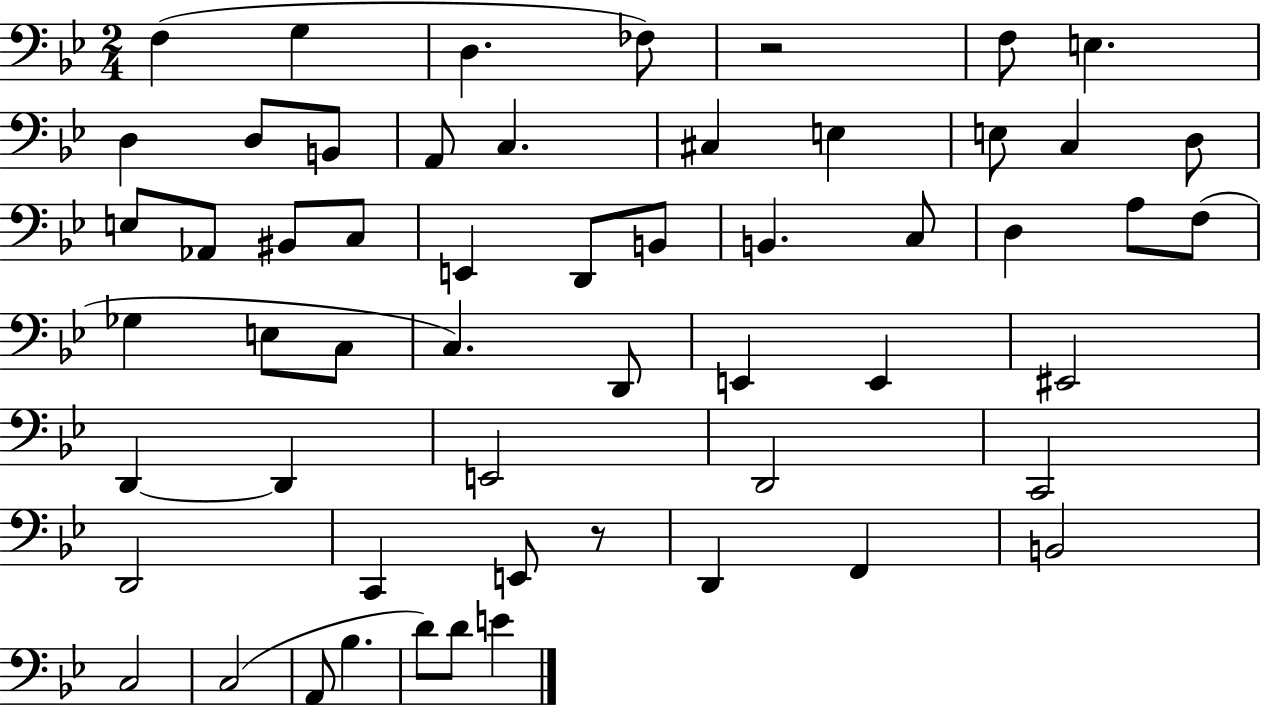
F3/q G3/q D3/q. Fb3/e R/h F3/e E3/q. D3/q D3/e B2/e A2/e C3/q. C#3/q E3/q E3/e C3/q D3/e E3/e Ab2/e B#2/e C3/e E2/q D2/e B2/e B2/q. C3/e D3/q A3/e F3/e Gb3/q E3/e C3/e C3/q. D2/e E2/q E2/q E#2/h D2/q D2/q E2/h D2/h C2/h D2/h C2/q E2/e R/e D2/q F2/q B2/h C3/h C3/h A2/e Bb3/q. D4/e D4/e E4/q